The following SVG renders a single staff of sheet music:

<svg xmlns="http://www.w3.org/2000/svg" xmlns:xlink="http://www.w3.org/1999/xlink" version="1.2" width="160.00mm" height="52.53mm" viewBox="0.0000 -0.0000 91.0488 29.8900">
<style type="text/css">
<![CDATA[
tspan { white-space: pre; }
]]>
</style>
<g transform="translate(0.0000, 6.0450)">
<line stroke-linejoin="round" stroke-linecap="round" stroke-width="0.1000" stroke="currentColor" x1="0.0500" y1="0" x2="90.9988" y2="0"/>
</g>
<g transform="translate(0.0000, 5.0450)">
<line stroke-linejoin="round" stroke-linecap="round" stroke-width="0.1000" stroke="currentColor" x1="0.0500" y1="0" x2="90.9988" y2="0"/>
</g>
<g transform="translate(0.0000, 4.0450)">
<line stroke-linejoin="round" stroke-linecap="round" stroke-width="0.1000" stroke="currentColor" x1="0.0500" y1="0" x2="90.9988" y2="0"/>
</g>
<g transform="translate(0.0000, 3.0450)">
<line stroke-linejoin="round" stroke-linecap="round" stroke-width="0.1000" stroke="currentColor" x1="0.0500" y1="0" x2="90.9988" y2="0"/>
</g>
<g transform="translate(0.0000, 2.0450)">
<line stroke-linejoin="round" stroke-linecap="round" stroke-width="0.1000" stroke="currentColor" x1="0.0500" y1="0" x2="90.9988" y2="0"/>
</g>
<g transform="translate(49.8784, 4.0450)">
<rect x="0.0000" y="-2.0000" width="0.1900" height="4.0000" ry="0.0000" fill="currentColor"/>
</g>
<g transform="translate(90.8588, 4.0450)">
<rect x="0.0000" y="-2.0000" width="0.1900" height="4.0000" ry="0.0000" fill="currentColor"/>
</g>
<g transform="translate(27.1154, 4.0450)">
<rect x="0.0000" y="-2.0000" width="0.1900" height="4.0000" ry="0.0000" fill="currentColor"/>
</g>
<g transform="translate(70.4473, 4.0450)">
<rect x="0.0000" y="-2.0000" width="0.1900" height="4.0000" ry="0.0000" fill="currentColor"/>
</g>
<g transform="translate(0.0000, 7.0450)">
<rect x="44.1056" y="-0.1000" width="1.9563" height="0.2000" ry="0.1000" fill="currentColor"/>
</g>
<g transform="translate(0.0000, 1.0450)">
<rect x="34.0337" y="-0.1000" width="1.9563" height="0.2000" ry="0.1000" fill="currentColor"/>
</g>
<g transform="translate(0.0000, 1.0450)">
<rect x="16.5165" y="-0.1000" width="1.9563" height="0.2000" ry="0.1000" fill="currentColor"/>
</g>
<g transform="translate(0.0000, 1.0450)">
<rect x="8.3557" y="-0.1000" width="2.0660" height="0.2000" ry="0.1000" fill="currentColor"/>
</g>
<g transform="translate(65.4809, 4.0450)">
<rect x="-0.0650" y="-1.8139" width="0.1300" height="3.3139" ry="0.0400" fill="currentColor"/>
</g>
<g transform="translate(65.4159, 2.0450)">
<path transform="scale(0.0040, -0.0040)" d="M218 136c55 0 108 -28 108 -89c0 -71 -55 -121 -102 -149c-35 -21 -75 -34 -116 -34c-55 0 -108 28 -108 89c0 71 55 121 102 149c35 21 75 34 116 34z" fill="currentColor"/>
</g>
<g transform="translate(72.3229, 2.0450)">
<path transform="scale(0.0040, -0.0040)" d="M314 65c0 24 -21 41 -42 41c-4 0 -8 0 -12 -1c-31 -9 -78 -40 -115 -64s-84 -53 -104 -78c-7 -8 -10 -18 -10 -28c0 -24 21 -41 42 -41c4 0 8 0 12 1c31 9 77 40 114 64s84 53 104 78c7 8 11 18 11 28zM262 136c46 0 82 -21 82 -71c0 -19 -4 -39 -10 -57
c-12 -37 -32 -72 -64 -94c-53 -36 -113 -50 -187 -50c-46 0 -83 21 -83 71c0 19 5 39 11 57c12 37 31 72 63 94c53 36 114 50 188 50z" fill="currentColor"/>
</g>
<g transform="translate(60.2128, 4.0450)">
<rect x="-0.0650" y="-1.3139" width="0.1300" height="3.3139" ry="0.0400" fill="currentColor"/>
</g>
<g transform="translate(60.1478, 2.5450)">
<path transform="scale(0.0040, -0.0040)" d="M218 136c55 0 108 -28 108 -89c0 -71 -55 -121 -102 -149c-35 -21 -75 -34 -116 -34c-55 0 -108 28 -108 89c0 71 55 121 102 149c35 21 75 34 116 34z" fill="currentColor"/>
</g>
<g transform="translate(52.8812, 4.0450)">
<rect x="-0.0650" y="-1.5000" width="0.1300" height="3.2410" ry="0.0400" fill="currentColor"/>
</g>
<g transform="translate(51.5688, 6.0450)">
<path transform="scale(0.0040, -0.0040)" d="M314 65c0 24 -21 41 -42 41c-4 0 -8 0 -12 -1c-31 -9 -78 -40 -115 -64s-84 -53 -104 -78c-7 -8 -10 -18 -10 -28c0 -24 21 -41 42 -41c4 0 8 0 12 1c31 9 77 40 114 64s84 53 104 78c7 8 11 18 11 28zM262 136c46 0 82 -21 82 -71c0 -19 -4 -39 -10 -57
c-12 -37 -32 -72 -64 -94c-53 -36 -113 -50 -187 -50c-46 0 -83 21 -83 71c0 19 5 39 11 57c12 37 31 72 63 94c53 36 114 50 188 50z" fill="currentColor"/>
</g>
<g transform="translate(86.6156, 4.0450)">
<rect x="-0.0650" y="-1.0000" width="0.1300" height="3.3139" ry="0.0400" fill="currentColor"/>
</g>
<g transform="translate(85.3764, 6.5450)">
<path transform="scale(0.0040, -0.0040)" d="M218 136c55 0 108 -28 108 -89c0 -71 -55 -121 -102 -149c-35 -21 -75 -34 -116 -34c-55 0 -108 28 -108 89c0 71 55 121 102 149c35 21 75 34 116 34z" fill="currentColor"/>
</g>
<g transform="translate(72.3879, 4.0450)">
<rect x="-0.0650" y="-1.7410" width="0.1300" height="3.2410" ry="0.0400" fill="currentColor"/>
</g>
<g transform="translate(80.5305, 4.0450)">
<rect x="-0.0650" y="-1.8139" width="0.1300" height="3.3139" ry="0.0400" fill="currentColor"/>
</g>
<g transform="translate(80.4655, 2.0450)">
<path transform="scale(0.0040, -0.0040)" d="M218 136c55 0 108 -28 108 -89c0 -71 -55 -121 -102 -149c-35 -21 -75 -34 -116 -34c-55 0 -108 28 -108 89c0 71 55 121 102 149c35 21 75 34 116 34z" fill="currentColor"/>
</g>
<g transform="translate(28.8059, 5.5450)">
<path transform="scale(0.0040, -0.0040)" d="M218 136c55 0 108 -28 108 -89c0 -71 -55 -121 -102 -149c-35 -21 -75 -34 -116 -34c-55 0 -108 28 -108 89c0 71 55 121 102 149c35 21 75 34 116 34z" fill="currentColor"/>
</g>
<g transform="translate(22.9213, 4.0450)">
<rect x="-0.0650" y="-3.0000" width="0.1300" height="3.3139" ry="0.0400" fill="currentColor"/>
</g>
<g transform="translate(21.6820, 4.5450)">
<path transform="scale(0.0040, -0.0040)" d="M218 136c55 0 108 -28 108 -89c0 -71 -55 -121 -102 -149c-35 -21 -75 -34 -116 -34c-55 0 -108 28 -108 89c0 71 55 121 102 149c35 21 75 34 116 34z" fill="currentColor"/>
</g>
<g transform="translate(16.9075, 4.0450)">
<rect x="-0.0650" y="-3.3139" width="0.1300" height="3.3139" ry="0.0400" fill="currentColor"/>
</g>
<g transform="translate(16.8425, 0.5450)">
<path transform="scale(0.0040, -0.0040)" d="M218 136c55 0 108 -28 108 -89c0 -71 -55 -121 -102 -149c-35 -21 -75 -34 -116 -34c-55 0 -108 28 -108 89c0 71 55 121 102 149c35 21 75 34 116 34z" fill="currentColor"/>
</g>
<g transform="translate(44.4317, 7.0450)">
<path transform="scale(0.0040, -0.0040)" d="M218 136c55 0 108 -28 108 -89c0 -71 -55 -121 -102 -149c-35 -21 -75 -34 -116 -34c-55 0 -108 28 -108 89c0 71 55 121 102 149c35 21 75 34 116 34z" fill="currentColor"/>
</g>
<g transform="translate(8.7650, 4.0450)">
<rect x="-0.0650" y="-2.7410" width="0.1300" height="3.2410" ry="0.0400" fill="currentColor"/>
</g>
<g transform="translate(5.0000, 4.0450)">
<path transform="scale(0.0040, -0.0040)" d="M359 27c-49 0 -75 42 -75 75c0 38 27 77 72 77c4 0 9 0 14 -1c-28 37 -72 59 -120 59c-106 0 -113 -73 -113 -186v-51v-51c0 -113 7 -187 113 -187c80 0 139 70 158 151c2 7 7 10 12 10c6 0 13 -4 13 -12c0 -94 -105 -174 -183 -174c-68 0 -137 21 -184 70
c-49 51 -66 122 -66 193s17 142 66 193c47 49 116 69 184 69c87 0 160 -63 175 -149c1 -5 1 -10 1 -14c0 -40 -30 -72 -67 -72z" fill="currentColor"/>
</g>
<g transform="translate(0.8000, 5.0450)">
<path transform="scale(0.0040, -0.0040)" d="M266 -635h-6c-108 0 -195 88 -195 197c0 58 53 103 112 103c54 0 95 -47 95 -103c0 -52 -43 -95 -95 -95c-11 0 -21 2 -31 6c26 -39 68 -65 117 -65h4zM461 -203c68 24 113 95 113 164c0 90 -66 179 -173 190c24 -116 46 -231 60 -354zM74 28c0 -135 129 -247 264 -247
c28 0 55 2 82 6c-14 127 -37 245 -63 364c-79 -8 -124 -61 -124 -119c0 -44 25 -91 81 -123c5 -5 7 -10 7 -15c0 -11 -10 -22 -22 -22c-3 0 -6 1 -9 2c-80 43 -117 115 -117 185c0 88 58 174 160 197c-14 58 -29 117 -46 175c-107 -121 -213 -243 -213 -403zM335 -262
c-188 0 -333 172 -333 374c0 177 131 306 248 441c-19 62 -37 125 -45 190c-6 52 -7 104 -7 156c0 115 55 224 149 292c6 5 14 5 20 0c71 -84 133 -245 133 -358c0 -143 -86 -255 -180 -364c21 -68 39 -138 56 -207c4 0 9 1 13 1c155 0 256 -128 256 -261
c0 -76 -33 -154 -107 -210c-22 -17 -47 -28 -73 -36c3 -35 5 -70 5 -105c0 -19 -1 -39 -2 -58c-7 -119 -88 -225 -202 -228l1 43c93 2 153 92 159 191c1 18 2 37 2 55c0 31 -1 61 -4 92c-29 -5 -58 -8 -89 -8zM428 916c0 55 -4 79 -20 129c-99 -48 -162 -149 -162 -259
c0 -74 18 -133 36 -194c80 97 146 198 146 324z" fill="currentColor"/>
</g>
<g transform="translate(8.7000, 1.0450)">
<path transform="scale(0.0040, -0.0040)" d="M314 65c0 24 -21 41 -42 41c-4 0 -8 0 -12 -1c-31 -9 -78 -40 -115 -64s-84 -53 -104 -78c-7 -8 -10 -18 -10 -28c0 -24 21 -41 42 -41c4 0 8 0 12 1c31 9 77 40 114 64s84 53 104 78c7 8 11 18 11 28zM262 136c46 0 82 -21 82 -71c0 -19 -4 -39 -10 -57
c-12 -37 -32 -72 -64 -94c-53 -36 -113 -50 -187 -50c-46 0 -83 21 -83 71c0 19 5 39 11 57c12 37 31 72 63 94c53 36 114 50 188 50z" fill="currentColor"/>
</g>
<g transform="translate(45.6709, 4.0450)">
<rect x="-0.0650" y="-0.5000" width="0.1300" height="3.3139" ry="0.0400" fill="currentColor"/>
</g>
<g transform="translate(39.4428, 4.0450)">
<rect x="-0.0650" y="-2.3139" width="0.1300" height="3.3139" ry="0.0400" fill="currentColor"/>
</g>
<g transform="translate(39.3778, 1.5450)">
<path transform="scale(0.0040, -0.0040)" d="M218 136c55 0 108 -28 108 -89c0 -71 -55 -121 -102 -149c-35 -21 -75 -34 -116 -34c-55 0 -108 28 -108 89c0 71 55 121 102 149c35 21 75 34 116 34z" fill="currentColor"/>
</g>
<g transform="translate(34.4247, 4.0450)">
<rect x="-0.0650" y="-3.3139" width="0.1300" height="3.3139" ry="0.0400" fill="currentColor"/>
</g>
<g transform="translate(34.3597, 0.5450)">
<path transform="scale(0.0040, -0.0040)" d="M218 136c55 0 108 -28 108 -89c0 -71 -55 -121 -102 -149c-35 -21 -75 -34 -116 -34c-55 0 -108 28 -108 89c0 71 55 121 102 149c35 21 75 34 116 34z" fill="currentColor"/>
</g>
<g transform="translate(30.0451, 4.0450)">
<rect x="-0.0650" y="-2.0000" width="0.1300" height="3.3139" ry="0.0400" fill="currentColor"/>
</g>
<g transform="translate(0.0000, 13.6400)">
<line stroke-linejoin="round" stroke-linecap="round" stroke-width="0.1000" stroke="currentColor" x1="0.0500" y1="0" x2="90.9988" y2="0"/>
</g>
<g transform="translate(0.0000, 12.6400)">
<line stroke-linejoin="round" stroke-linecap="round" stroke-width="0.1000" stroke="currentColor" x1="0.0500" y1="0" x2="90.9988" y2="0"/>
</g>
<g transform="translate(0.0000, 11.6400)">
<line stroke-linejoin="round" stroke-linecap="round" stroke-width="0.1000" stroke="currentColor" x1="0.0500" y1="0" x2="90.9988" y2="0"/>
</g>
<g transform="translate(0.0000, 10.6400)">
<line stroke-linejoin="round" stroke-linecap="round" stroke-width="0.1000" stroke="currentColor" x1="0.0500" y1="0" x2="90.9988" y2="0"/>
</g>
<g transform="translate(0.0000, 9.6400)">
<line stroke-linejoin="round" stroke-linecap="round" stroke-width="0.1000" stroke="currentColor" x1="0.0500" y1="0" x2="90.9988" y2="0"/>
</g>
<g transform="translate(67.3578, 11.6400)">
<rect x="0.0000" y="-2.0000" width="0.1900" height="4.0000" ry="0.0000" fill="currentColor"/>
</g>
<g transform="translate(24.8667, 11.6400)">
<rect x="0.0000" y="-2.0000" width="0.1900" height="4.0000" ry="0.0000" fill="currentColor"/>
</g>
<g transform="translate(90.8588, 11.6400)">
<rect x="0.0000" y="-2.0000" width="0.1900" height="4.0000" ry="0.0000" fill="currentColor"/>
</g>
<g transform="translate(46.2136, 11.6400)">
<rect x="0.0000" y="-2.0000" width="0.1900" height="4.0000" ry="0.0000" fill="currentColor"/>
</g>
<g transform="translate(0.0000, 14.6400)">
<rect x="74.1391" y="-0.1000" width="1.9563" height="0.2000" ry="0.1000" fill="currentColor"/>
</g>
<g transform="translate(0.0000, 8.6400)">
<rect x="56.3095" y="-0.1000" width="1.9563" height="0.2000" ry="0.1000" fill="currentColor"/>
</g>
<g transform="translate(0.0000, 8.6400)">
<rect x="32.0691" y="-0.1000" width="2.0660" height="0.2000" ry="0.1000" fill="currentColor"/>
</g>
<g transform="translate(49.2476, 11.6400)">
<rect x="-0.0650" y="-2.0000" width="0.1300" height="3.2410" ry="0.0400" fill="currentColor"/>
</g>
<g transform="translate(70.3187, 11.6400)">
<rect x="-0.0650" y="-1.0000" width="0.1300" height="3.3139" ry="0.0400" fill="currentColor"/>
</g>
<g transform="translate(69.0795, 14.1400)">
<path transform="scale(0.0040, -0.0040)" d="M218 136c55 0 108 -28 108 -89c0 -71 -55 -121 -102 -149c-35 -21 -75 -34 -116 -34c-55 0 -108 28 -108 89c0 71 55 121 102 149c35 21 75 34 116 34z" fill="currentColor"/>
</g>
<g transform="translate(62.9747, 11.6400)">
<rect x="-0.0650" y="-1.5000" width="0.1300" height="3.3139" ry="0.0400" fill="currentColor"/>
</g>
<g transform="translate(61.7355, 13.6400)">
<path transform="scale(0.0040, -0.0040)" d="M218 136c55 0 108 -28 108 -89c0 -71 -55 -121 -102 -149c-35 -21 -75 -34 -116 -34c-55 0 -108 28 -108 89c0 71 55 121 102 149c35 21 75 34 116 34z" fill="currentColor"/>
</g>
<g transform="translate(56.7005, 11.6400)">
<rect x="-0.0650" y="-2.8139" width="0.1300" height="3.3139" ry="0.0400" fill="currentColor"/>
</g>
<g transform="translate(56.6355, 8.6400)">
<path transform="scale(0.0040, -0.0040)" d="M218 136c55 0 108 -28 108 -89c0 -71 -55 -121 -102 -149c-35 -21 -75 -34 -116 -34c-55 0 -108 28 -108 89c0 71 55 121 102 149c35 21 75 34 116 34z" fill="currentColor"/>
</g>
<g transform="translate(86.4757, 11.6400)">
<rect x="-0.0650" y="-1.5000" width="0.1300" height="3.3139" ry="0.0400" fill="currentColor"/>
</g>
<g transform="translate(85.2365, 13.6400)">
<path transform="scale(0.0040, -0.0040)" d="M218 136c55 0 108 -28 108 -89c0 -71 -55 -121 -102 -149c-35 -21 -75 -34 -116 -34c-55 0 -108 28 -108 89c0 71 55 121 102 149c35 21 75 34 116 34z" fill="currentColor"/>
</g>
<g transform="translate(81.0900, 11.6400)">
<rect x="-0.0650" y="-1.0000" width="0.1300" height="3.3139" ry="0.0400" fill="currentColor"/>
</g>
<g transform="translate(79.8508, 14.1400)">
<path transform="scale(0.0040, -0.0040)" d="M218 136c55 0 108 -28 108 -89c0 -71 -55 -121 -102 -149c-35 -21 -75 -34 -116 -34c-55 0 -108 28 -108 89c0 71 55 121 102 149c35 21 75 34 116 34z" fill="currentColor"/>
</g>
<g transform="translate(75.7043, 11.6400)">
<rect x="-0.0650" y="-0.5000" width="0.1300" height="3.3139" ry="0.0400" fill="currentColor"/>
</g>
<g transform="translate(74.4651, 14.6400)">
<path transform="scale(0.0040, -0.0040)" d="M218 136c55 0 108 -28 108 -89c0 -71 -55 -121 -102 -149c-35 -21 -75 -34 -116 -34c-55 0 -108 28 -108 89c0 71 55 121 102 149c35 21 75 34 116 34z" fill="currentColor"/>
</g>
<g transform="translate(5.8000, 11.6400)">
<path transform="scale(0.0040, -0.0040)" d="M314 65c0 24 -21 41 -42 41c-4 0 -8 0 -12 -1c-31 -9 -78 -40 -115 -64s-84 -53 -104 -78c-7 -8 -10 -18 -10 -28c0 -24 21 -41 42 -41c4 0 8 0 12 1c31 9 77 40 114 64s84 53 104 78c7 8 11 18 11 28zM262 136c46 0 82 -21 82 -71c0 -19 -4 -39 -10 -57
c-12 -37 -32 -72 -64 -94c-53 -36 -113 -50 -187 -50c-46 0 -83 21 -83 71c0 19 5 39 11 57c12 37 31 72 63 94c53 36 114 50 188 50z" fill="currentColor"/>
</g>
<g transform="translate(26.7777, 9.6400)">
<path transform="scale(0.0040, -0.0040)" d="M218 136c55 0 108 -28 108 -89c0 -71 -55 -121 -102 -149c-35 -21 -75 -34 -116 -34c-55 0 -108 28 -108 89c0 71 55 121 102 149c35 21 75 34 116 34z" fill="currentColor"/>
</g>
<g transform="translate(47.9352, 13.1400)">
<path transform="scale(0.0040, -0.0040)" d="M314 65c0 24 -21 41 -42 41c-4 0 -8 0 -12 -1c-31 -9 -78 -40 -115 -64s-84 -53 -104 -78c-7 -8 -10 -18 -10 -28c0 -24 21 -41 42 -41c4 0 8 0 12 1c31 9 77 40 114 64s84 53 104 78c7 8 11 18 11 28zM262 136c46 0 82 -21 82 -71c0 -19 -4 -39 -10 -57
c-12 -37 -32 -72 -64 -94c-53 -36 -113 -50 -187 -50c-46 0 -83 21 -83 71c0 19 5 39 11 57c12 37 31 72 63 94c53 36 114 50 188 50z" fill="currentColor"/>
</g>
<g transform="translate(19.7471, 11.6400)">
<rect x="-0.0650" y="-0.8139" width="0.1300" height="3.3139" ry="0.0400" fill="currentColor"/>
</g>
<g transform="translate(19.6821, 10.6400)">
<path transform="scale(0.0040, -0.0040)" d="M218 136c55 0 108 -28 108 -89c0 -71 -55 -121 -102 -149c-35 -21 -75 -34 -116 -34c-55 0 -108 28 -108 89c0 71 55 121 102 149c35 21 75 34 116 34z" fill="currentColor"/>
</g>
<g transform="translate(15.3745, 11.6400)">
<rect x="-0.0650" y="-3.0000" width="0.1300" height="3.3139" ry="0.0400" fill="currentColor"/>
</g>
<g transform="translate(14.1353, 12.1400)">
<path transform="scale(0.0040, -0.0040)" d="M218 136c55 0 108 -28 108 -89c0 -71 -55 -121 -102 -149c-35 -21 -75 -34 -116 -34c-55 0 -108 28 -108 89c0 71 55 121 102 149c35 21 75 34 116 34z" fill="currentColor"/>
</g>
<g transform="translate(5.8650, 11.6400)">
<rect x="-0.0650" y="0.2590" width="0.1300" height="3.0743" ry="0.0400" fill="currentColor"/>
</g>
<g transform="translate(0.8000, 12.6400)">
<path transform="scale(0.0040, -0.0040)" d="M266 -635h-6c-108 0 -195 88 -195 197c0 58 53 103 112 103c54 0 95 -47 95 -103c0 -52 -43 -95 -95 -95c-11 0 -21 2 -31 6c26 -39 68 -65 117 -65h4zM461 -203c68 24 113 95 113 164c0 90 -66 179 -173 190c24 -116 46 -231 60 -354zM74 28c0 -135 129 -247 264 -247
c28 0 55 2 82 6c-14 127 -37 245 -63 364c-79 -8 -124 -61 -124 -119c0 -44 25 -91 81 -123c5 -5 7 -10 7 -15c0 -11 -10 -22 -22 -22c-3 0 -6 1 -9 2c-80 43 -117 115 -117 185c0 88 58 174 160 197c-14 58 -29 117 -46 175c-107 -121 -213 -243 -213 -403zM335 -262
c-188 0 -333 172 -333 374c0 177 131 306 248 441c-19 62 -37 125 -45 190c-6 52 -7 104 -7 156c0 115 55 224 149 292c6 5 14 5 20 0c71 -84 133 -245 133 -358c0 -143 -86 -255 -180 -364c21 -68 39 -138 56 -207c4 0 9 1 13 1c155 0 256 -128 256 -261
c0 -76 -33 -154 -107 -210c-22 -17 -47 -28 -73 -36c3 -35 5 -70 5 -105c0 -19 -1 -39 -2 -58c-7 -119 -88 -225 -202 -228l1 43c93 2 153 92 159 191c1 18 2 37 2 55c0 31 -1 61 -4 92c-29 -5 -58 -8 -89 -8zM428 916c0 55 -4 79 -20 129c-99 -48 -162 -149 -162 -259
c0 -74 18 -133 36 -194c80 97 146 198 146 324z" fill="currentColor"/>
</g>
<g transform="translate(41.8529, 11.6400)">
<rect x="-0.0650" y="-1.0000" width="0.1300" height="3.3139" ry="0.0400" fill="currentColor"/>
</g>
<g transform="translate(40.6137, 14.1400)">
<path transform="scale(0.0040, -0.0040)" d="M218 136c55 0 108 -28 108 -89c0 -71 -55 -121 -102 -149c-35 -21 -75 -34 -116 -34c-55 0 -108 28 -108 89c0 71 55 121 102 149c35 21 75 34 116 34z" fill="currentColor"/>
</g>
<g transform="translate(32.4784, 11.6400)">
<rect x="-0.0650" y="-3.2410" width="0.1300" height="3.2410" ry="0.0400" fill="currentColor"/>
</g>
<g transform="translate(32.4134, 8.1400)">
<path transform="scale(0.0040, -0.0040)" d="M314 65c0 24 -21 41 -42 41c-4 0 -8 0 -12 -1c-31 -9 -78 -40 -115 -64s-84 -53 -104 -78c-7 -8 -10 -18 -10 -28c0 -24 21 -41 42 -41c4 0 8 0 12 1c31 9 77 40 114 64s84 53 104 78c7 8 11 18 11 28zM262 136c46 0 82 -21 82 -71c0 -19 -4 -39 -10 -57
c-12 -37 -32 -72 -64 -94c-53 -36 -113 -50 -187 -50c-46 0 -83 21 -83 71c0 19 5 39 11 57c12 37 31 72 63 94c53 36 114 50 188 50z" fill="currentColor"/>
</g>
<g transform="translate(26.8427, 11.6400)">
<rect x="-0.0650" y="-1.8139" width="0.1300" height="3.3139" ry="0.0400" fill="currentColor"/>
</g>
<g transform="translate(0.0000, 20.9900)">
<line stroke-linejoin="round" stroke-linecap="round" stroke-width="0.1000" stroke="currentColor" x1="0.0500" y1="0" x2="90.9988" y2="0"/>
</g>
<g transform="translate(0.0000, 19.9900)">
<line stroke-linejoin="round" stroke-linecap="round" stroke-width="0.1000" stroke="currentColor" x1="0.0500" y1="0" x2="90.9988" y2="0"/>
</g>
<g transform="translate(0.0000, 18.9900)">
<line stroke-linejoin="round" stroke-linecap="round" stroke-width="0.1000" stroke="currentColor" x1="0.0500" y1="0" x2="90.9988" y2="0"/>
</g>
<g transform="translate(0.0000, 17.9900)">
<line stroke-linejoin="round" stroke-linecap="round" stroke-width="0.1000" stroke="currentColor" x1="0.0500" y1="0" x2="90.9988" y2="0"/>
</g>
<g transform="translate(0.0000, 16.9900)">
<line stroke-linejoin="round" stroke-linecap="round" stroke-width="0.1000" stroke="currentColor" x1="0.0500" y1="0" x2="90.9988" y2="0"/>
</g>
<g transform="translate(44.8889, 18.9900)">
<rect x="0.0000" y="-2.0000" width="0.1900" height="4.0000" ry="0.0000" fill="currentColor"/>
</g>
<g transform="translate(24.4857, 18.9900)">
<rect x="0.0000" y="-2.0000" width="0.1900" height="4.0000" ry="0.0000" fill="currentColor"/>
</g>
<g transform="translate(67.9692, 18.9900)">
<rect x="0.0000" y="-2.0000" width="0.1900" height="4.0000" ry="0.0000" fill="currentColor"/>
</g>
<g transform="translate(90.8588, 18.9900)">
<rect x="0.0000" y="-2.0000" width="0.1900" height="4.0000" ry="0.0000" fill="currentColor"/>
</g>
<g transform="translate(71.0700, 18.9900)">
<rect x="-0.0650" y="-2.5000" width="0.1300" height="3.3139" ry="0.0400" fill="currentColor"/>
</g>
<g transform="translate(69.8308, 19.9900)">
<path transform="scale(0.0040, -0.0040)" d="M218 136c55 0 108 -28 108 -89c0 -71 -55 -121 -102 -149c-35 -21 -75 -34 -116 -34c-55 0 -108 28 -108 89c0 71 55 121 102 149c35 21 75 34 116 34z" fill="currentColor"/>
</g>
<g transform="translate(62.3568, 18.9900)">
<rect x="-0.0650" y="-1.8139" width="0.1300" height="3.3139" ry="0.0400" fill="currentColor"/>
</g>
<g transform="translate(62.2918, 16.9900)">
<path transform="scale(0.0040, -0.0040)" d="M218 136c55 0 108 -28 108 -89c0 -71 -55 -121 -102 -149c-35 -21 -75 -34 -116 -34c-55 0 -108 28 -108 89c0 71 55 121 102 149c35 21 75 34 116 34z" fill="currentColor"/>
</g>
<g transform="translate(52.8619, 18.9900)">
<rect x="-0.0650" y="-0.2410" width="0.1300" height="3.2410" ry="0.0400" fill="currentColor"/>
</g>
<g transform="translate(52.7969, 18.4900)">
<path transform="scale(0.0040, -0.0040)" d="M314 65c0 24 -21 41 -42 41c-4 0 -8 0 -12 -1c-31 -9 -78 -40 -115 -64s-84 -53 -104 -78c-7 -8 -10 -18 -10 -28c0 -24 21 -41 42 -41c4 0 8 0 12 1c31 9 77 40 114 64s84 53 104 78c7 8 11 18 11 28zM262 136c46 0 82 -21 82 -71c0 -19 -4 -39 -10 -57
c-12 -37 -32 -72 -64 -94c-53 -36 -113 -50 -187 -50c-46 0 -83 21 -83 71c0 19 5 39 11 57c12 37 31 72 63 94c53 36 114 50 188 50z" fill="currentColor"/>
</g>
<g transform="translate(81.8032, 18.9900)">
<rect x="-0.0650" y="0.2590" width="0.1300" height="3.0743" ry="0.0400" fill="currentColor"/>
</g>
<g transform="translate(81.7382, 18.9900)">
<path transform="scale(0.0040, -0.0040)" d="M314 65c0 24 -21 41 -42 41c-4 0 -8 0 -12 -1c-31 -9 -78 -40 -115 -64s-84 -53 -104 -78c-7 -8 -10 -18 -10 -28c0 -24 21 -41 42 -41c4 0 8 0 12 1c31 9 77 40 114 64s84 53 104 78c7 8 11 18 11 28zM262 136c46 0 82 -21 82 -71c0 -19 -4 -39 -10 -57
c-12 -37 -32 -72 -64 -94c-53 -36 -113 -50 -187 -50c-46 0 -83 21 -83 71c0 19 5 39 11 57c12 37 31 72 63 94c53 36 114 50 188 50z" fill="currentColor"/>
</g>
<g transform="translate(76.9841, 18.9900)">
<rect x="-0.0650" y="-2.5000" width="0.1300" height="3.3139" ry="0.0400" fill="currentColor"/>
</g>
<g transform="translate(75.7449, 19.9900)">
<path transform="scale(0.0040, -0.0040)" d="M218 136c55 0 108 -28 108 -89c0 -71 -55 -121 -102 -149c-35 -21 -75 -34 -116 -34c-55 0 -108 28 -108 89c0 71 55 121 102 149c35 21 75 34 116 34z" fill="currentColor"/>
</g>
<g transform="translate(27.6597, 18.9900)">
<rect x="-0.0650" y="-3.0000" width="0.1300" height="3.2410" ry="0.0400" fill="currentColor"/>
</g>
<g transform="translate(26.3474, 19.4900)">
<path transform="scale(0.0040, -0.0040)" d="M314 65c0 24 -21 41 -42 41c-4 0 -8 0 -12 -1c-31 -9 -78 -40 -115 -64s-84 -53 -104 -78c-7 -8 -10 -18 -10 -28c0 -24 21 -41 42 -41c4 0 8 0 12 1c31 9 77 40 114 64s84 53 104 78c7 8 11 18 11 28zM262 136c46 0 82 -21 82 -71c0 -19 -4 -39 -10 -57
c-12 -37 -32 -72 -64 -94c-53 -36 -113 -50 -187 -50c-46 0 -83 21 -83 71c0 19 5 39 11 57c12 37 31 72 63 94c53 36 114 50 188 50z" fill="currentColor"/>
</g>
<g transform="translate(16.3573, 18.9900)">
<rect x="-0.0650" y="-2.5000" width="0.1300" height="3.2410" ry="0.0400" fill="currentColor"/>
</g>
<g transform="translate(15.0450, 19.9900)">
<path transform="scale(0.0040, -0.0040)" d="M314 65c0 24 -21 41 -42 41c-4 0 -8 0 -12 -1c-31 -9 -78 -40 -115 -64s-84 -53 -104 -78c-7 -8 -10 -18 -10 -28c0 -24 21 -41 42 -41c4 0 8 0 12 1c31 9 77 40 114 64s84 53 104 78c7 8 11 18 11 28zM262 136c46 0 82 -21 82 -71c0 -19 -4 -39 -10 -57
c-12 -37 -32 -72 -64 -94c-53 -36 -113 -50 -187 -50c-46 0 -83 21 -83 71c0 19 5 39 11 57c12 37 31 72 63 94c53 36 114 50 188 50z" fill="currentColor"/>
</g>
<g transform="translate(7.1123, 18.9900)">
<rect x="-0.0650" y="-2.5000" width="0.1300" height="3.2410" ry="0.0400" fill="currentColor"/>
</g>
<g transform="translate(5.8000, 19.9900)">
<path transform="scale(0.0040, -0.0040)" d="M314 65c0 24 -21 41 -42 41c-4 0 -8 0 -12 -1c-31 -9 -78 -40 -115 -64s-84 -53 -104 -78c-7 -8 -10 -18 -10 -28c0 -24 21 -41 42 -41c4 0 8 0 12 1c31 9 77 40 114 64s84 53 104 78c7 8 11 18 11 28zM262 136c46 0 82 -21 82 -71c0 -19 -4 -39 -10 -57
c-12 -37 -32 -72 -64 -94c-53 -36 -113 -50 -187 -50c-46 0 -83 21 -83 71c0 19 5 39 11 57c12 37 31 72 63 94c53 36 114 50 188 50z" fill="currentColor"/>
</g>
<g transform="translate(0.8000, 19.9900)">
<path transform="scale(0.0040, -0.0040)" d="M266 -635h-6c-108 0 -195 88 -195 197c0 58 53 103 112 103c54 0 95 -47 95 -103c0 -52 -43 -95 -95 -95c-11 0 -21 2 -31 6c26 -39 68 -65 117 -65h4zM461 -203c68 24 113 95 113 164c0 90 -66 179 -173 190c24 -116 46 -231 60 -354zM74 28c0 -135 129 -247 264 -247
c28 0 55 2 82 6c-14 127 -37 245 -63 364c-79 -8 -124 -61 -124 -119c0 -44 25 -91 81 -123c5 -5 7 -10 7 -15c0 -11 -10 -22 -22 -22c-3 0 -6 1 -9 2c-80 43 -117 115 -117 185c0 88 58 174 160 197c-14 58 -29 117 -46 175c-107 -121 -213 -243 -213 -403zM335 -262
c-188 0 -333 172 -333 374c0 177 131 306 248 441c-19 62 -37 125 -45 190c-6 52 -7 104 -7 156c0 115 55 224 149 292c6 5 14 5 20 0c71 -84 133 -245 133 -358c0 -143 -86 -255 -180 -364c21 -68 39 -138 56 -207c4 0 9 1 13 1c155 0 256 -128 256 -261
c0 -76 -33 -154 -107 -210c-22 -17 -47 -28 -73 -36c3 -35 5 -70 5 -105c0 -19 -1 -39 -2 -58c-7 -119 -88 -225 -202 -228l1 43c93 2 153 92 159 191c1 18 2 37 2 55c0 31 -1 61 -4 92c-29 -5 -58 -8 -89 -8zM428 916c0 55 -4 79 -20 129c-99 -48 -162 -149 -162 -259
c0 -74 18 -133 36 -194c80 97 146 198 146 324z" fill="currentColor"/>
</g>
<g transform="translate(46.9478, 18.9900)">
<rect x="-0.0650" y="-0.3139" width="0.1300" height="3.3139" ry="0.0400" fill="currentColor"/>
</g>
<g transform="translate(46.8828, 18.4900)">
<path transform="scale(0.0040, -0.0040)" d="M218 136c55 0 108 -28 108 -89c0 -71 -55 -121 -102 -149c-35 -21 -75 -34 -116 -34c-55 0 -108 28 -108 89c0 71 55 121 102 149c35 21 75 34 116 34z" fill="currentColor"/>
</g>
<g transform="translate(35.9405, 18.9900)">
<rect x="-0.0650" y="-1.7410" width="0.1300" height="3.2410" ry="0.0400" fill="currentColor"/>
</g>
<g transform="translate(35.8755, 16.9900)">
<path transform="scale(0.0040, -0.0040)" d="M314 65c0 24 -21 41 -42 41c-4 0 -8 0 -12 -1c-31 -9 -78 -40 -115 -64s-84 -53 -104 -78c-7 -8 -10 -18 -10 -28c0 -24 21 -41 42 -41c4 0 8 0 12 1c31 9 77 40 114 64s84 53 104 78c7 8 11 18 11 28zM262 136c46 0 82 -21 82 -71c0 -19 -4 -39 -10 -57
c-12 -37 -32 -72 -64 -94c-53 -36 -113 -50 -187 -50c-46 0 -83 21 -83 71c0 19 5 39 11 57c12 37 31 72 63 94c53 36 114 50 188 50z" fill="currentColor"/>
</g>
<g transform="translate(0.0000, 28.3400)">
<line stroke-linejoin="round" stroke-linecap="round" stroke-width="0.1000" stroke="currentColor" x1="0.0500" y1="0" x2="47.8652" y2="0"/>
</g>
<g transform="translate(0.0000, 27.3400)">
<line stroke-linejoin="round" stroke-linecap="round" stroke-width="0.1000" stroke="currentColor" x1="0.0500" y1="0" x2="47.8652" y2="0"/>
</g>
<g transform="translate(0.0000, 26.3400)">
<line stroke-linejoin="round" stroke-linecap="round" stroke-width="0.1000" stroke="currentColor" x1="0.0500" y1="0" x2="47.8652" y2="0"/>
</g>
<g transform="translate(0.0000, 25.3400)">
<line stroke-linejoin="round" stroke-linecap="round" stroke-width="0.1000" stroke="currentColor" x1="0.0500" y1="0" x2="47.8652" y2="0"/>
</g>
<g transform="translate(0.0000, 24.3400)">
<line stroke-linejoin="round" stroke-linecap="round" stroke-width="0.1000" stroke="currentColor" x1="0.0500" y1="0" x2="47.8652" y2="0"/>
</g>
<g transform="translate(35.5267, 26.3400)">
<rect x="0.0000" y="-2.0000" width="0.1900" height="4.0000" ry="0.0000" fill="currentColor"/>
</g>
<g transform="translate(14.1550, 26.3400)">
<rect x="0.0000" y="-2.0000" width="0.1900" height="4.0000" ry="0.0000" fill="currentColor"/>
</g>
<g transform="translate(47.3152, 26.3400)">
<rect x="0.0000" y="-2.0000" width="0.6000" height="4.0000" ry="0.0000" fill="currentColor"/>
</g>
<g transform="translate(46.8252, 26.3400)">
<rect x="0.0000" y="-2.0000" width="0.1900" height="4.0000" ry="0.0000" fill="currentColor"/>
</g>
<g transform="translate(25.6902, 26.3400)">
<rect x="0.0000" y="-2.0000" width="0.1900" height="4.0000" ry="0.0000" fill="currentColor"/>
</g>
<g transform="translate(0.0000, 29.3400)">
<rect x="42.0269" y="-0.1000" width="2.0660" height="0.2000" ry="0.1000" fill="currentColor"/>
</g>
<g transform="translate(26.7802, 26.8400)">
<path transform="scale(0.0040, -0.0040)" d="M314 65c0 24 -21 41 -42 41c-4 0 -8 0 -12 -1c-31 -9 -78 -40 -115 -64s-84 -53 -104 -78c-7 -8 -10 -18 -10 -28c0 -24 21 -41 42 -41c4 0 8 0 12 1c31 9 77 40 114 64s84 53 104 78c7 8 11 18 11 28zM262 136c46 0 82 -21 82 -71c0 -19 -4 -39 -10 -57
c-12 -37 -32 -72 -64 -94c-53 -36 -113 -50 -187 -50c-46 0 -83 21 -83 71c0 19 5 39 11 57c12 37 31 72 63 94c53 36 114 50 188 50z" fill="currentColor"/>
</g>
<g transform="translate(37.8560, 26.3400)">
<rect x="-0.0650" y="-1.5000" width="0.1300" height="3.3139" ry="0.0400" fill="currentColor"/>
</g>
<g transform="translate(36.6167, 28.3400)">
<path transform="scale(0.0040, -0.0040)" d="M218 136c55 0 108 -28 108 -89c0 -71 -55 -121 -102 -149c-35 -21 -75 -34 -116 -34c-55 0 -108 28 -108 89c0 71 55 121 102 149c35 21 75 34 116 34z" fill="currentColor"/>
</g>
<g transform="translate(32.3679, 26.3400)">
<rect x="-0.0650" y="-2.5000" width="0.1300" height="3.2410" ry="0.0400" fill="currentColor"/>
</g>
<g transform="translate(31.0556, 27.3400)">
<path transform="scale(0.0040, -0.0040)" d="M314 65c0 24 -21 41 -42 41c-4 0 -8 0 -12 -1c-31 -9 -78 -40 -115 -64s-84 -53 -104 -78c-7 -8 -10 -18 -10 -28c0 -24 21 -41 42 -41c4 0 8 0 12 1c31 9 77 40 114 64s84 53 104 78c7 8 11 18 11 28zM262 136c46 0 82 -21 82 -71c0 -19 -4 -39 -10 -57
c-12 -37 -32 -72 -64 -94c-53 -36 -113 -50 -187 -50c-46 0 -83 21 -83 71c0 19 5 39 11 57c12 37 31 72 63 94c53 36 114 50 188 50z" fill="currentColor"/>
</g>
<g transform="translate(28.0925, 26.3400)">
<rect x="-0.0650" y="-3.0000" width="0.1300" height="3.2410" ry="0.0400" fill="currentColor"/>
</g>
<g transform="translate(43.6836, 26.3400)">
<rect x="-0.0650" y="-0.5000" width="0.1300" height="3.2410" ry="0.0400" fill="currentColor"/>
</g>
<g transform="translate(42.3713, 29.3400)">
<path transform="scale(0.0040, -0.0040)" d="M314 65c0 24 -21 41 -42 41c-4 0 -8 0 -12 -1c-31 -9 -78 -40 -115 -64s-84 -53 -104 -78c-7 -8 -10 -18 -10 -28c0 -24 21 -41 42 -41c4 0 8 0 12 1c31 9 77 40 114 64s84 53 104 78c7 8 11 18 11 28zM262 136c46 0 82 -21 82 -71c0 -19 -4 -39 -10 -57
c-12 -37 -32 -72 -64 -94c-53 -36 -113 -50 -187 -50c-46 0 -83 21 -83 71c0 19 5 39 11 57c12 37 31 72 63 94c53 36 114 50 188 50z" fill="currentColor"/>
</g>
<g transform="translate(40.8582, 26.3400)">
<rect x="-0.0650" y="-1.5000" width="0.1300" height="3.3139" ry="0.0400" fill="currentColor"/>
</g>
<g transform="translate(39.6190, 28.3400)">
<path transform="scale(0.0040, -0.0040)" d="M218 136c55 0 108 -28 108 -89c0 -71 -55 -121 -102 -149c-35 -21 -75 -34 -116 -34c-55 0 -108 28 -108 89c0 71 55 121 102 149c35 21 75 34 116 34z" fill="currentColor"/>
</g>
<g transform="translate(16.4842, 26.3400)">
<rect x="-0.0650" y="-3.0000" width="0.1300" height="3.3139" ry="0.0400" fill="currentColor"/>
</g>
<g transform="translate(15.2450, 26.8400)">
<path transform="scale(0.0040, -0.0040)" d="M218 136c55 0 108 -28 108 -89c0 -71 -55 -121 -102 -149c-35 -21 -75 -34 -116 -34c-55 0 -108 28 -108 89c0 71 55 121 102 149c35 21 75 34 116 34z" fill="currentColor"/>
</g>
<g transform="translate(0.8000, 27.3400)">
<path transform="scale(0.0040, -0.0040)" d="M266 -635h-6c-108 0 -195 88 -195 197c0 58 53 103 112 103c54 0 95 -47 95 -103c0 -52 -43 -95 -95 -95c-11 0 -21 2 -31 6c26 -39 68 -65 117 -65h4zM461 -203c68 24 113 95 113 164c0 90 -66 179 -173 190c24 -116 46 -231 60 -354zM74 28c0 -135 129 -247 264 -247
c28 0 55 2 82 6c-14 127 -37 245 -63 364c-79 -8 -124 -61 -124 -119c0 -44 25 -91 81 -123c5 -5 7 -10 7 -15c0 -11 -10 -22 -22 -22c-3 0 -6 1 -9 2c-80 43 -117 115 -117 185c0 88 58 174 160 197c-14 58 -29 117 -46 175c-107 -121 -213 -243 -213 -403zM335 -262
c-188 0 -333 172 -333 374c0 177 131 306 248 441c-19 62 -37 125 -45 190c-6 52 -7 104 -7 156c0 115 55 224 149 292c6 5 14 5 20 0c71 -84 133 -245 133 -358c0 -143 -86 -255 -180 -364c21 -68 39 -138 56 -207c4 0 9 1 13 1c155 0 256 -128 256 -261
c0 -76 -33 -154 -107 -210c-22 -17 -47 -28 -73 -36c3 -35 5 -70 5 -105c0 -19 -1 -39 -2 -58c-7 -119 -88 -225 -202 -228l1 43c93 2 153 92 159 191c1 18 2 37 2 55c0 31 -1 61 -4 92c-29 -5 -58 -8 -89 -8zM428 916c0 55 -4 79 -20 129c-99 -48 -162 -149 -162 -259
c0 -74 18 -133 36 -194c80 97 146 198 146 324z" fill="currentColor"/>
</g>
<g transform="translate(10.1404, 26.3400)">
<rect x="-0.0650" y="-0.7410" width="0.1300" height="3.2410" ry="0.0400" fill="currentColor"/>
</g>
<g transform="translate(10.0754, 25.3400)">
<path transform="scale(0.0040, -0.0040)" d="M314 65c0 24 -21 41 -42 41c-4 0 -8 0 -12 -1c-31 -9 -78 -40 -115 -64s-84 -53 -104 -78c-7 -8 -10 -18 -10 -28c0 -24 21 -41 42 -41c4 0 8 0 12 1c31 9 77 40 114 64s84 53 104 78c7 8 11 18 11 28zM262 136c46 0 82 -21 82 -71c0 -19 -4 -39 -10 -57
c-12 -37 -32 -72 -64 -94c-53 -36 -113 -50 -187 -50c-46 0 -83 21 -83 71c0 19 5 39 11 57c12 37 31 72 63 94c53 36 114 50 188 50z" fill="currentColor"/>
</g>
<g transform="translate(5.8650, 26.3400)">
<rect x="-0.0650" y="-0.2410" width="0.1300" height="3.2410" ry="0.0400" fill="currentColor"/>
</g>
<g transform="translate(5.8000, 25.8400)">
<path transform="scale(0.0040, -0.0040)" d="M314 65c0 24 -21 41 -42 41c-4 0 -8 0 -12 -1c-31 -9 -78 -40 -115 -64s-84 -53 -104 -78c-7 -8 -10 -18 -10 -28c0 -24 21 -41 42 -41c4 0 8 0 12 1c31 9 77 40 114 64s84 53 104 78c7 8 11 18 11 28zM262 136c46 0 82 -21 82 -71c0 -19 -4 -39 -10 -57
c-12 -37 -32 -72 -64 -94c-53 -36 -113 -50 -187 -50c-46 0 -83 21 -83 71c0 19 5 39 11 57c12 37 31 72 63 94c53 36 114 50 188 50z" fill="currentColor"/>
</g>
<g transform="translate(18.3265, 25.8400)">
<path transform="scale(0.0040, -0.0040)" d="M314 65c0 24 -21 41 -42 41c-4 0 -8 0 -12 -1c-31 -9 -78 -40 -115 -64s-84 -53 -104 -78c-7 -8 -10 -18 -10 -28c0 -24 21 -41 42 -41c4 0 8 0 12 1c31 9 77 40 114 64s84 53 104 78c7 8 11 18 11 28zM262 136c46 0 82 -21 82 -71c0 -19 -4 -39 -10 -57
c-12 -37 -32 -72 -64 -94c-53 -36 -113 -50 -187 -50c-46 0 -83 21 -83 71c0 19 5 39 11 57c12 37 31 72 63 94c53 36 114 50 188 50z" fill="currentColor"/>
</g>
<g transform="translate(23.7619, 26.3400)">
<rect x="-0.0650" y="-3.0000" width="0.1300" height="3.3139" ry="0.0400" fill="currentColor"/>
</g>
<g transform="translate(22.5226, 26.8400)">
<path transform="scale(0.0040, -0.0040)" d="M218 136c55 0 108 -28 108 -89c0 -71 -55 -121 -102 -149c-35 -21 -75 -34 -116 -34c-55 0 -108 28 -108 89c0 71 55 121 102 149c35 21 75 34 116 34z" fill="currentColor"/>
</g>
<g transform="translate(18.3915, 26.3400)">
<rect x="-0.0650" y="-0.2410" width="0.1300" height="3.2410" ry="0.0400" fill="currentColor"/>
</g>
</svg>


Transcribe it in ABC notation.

X:1
T:
M:C
L:1/8
K:C
a4 b2 A2 | F2 b2 g2 C2 | E4 e2 f2 | f4 f2 D2 |
B4 A2 d2 | f2 b4 D2 | F4 a2 E2 | D2 C2 D2 E2 |
G4 G4 | A4 f4 | c2 c4 f2 | G2 G2 B4 |
c4 d4 | A2 c4 A2 | A4 G4 | E2 E2 C4 |]